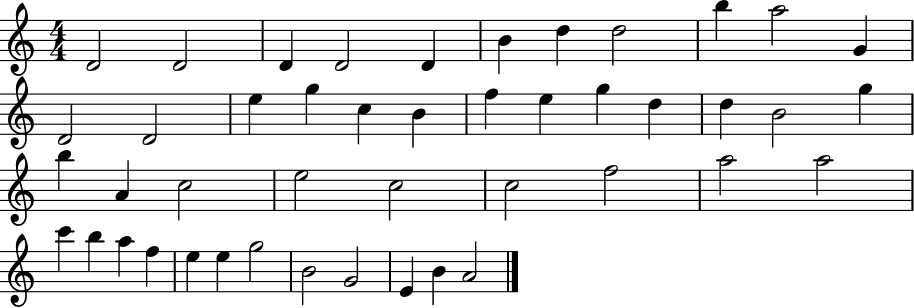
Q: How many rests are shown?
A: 0